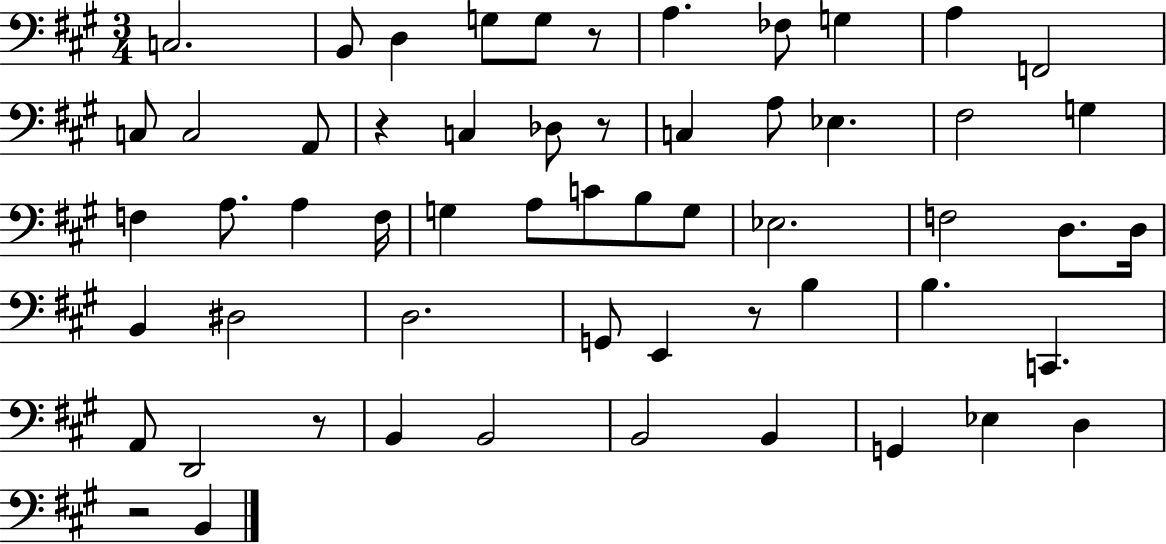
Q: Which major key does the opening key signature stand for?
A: A major